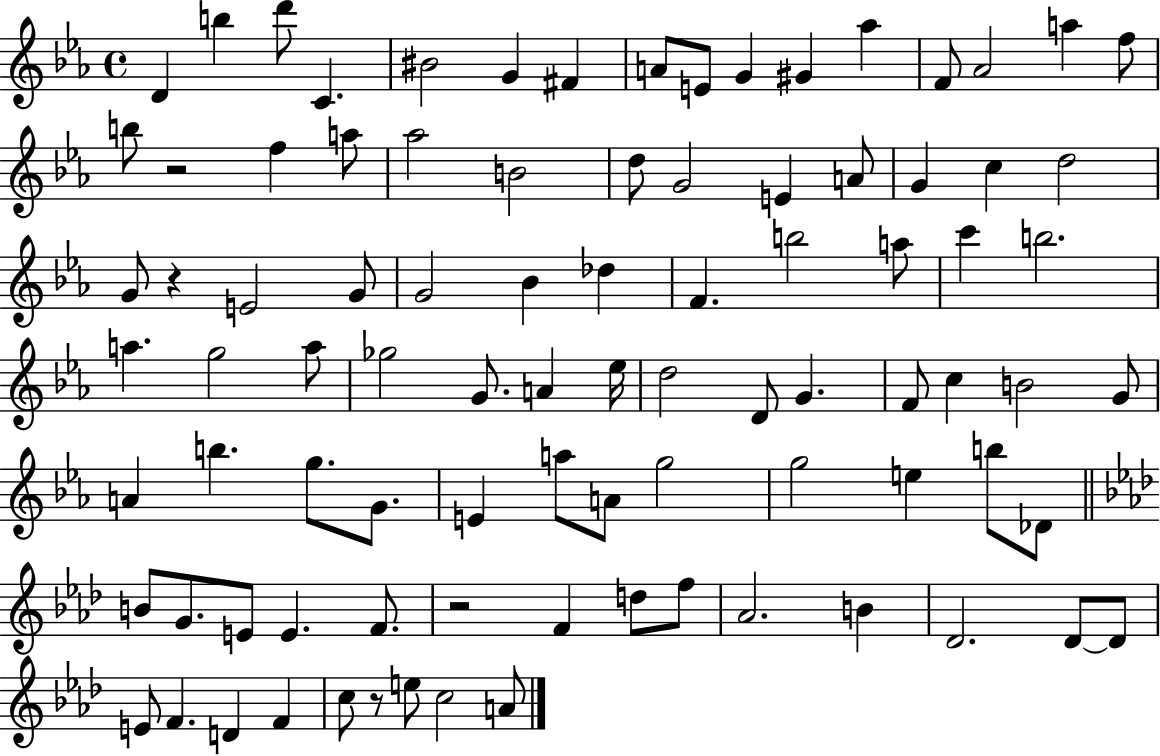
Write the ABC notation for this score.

X:1
T:
M:C
L:1/8
K:Eb
D2 =b2 d' C3 | ^B4 G2 ^F2 | =A =E G2 ^G2 _a2 | F A4 =a2 f |
=b z4 f2 =a | a4 =B4 | d G4 =E2 =A | G2 c2 d4 |
G z2 =E4 G | G4 B2 _d2 | F3 =b4 =a | c'2 =b6 |
=a3 g4 =a | _g4 =G3/2 =A2 e/2 | d4 D G3 | F c2 =B4 G |
=A2 =b3 g3/2 G3/2 | =E2 =a =A g4 | g4 =e2 =b _D ||
K:Ab
=B G3/2 =E =E3 F3/2 | z4 F2 =d f | A6 =B2 | D6 D- D |
=E F3 =D2 F2 | c z =e c4 =A |]